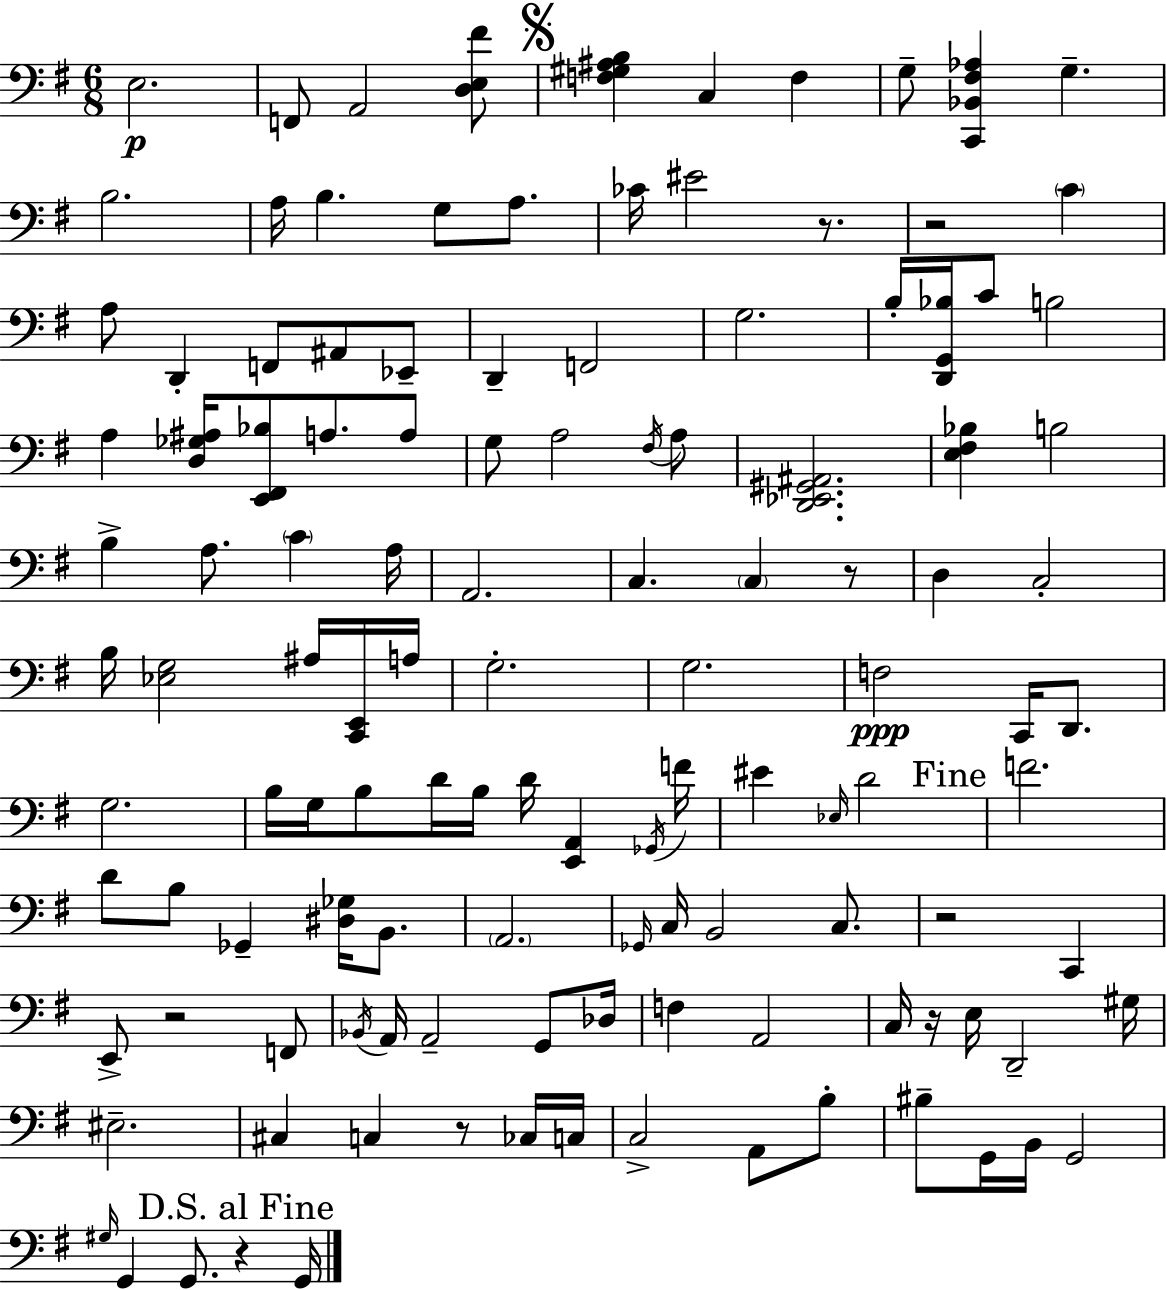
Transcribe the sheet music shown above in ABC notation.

X:1
T:
M:6/8
L:1/8
K:G clef=bass
!p!E,6 | =F,, A,,4 [D,E,^F] !segno!| [=F,^G,^A,B,]2 C,2 =F,2 | !tenuto!G, [C,,_B,,F,_A,]2 !tenuto!G,3 |
B,6 | A,/2 B,3 G, A,3/2 | _C/2 ^E4 z3/2 | z4 C2 |
A, .D,,2 =F,, ^A,, !tenuto!_E,, | !tenuto!D,,2 =F,,4 | G,6 | .B,/2 [D,,G,,_B,]/2 C =B,4 |
A,2 [D,_G,^A,]/2 [E,,F,,_B,] =A,3/2 =A, | G, A,4 {/F,/2} A, | [D,,_E,,^G,,^A,,]6 | [E,F,_B,]2 =B,4 |
!accent!B,2 A,3/2 C2 A,/2 | A,,6 | C,3 C,2 z | D,2 .C,4 |
B,/2 [_E,G,]4 ^A,/2 [C,,=E,,]/2 =A,/2 | .G,6 | G,6 | !ppp!=F,4 C,,/2 D,,3/2 |
G,6 | B,/2 G,/2 B, D/2 B,/2 D/2 [E,,A,,]2 {/_G,,/2} =F/2 | ^E2 {_E,/2} D4 "^Fine"| =F6 |
D B, !tenuto!_G,,2 [^D,_G,]/2 B,,3/2 | A,,6 | {_G,,/2} C,/2 B,,4 C,3/2 | z4 C,,2 |
!accent!E,, z4 =F,, | {/_B,,/2} A,,/2 !tenuto!A,,4 G,, _D,/2 | =F,2 A,,4 | C,/2 z/2 E,/2 !tenuto!D,,4 ^G,/2 |
!tenuto!^E,6 | ^C,2 =C,2 z _C,/2 =C,/2 | !accent!C,4 A,, .B, | !tenuto!^B, G,,/2 =B,,/2 G,,4 |
{^G,/2} =G,,2 =G,,3/2 z2 =G,,/2 "^D.S. al Fine"|]